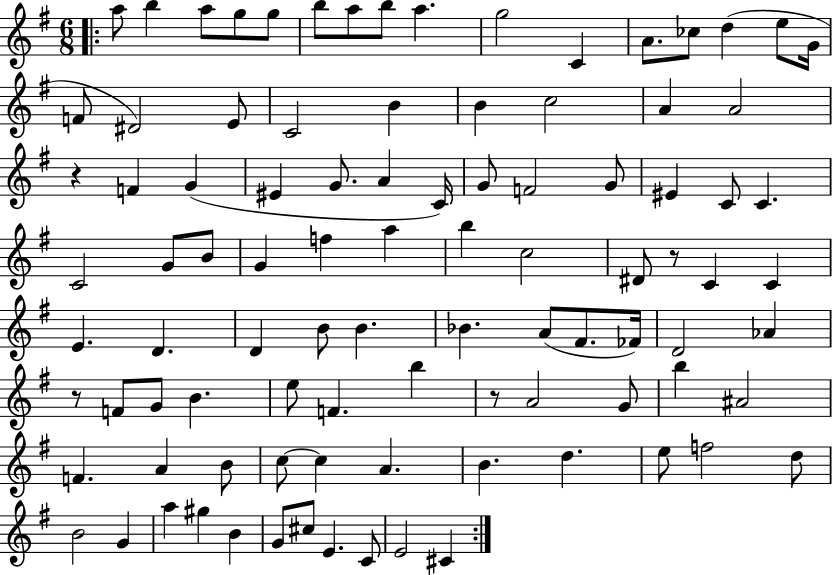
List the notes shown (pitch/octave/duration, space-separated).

A5/e B5/q A5/e G5/e G5/e B5/e A5/e B5/e A5/q. G5/h C4/q A4/e. Cb5/e D5/q E5/e G4/s F4/e D#4/h E4/e C4/h B4/q B4/q C5/h A4/q A4/h R/q F4/q G4/q E#4/q G4/e. A4/q C4/s G4/e F4/h G4/e E#4/q C4/e C4/q. C4/h G4/e B4/e G4/q F5/q A5/q B5/q C5/h D#4/e R/e C4/q C4/q E4/q. D4/q. D4/q B4/e B4/q. Bb4/q. A4/e F#4/e. Fb4/s D4/h Ab4/q R/e F4/e G4/e B4/q. E5/e F4/q. B5/q R/e A4/h G4/e B5/q A#4/h F4/q. A4/q B4/e C5/e C5/q A4/q. B4/q. D5/q. E5/e F5/h D5/e B4/h G4/q A5/q G#5/q B4/q G4/e C#5/e E4/q. C4/e E4/h C#4/q